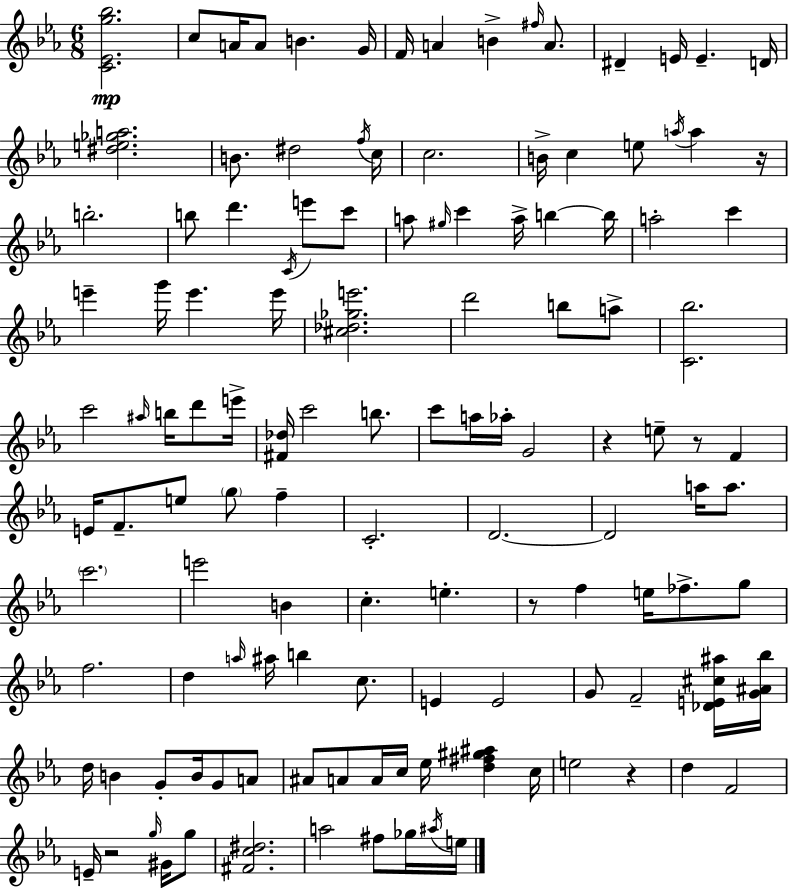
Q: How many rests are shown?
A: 6